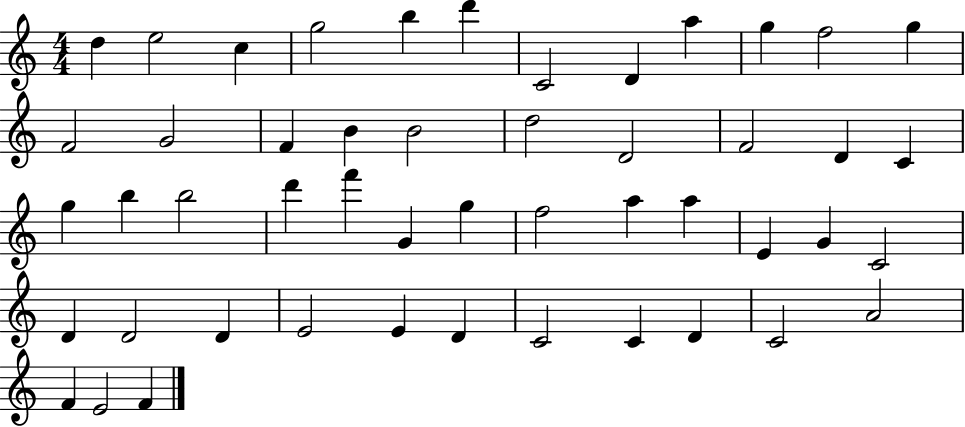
{
  \clef treble
  \numericTimeSignature
  \time 4/4
  \key c \major
  d''4 e''2 c''4 | g''2 b''4 d'''4 | c'2 d'4 a''4 | g''4 f''2 g''4 | \break f'2 g'2 | f'4 b'4 b'2 | d''2 d'2 | f'2 d'4 c'4 | \break g''4 b''4 b''2 | d'''4 f'''4 g'4 g''4 | f''2 a''4 a''4 | e'4 g'4 c'2 | \break d'4 d'2 d'4 | e'2 e'4 d'4 | c'2 c'4 d'4 | c'2 a'2 | \break f'4 e'2 f'4 | \bar "|."
}